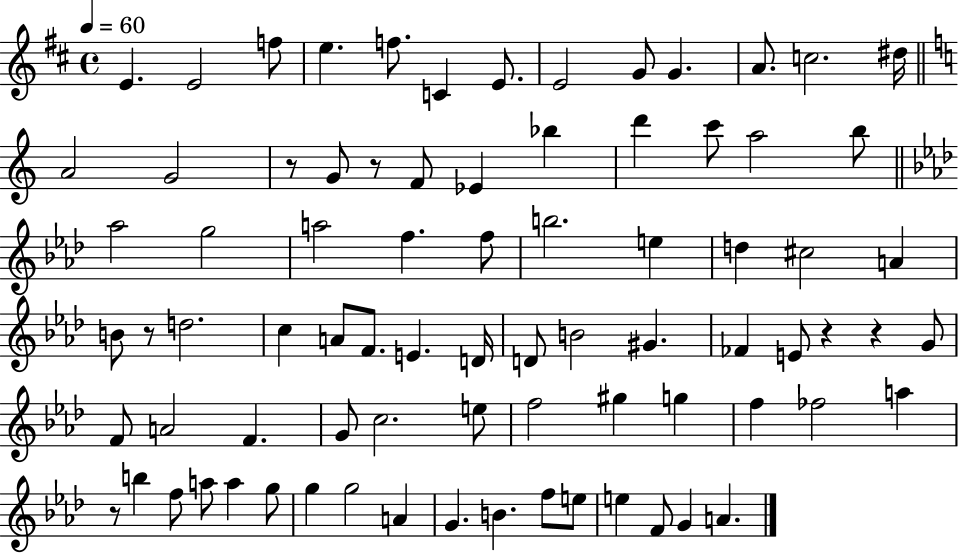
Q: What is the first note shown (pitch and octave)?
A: E4